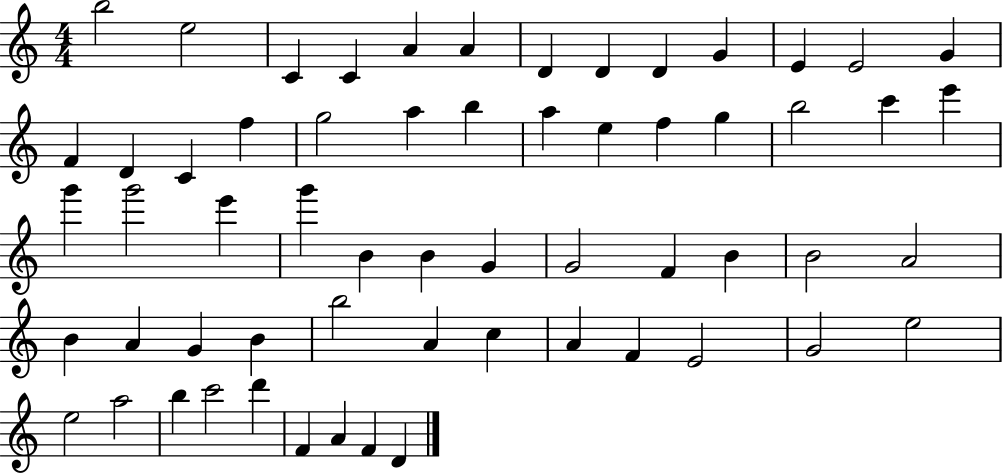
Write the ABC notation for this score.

X:1
T:
M:4/4
L:1/8
K:C
b4 e4 | C2 C2 A2 A2 | D2 D2 D2 G2 | E2 E4 G2 |
F2 D2 C2 f2 | g4 a2 b2 | a2 e2 f2 g2 | b4 c'2 e'2 |
g'2 g'4 e'2 | g'2 B2 B2 G2 | G4 F2 B2 | B4 A4 |
B2 A2 G2 B2 | b4 A2 c2 | A2 F2 E4 | G4 e4 |
e4 a4 | b2 c'4 d'2 | F2 A2 F2 D2 |]